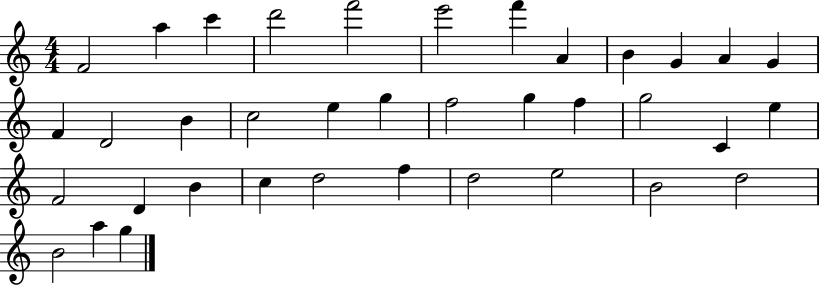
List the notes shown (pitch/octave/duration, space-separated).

F4/h A5/q C6/q D6/h F6/h E6/h F6/q A4/q B4/q G4/q A4/q G4/q F4/q D4/h B4/q C5/h E5/q G5/q F5/h G5/q F5/q G5/h C4/q E5/q F4/h D4/q B4/q C5/q D5/h F5/q D5/h E5/h B4/h D5/h B4/h A5/q G5/q